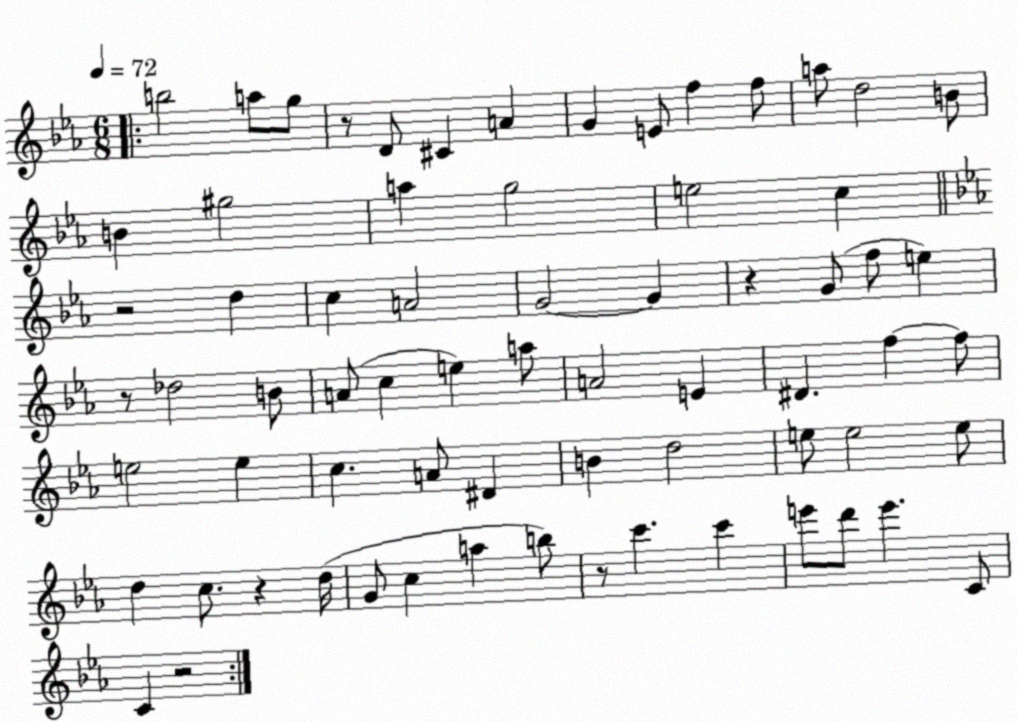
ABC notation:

X:1
T:
M:6/8
L:1/8
Q:1/4=72
K:Eb
|: =b4 =a g | z D ^C2 =A2 | G2 =E f2 f | =a d4 =B |
=B2 ^g4 | =a2 g4 | =e4 c2 ||
K:Eb
z4 d2 | c2 =A4 | G4- G2 | z2 (G f =e2) |
z _d4 =B | (=A c2 =e2) =a | =A4 =E2 | ^D3 f2- f |
=e4 =e2 | c3 =A ^D2 | =B2 d4 | =e =e4 =e |
d2 c3/2 z2 (d/2 | G c2 =a2 =b) | z c'3 c'2 | =e' d' =e'3 C |
C2 z4 :|